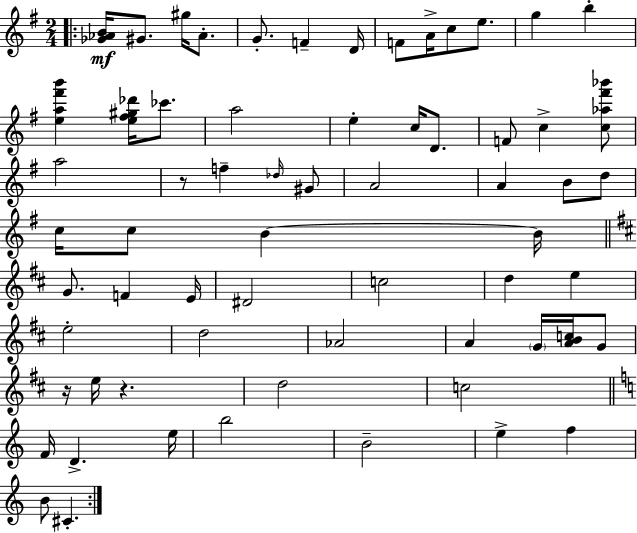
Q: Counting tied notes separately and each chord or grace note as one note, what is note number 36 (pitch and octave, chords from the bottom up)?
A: G4